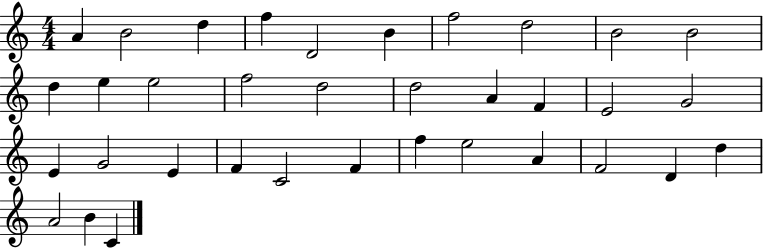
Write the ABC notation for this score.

X:1
T:
M:4/4
L:1/8
K:C
A2 B4 d2 | f2 D4 B2 | f4 d4 | B4 B4 |
d2 e2 e4 | f4 d4 | d4 A2 F2 | E4 G4 |
E2 G4 E2 | F2 C4 F2 | f2 e4 A2 | F4 D2 d2 |
A4 B2 C2 |]